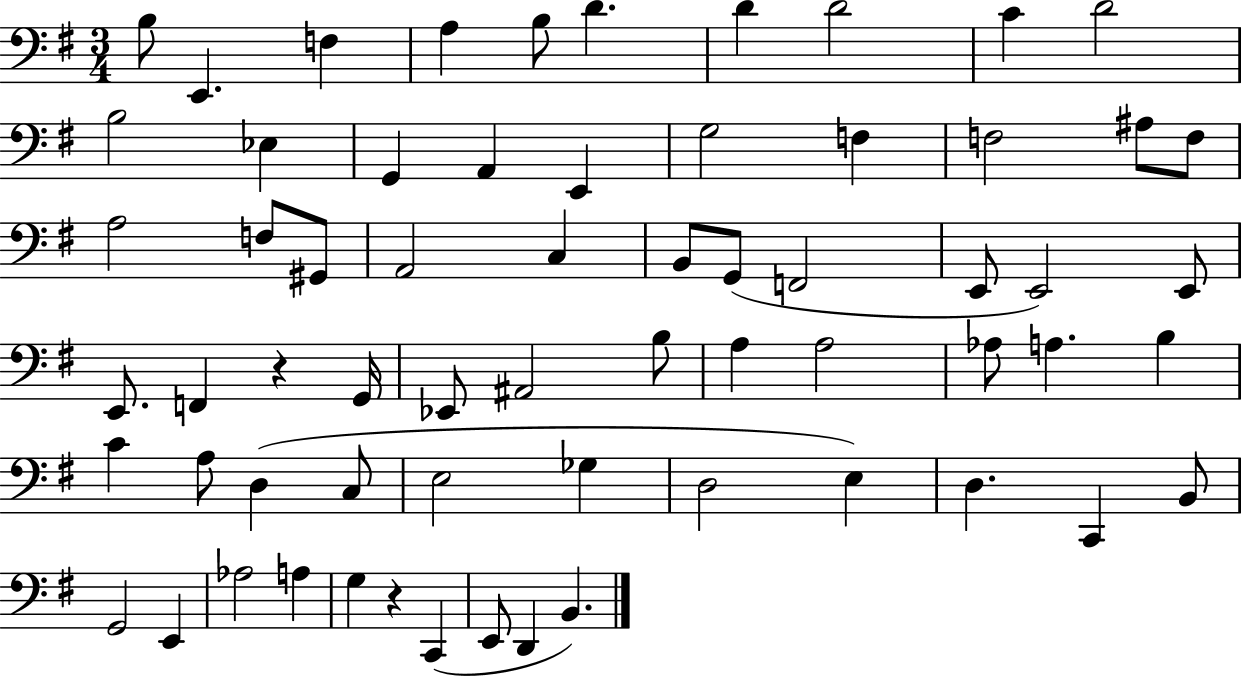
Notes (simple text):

B3/e E2/q. F3/q A3/q B3/e D4/q. D4/q D4/h C4/q D4/h B3/h Eb3/q G2/q A2/q E2/q G3/h F3/q F3/h A#3/e F3/e A3/h F3/e G#2/e A2/h C3/q B2/e G2/e F2/h E2/e E2/h E2/e E2/e. F2/q R/q G2/s Eb2/e A#2/h B3/e A3/q A3/h Ab3/e A3/q. B3/q C4/q A3/e D3/q C3/e E3/h Gb3/q D3/h E3/q D3/q. C2/q B2/e G2/h E2/q Ab3/h A3/q G3/q R/q C2/q E2/e D2/q B2/q.